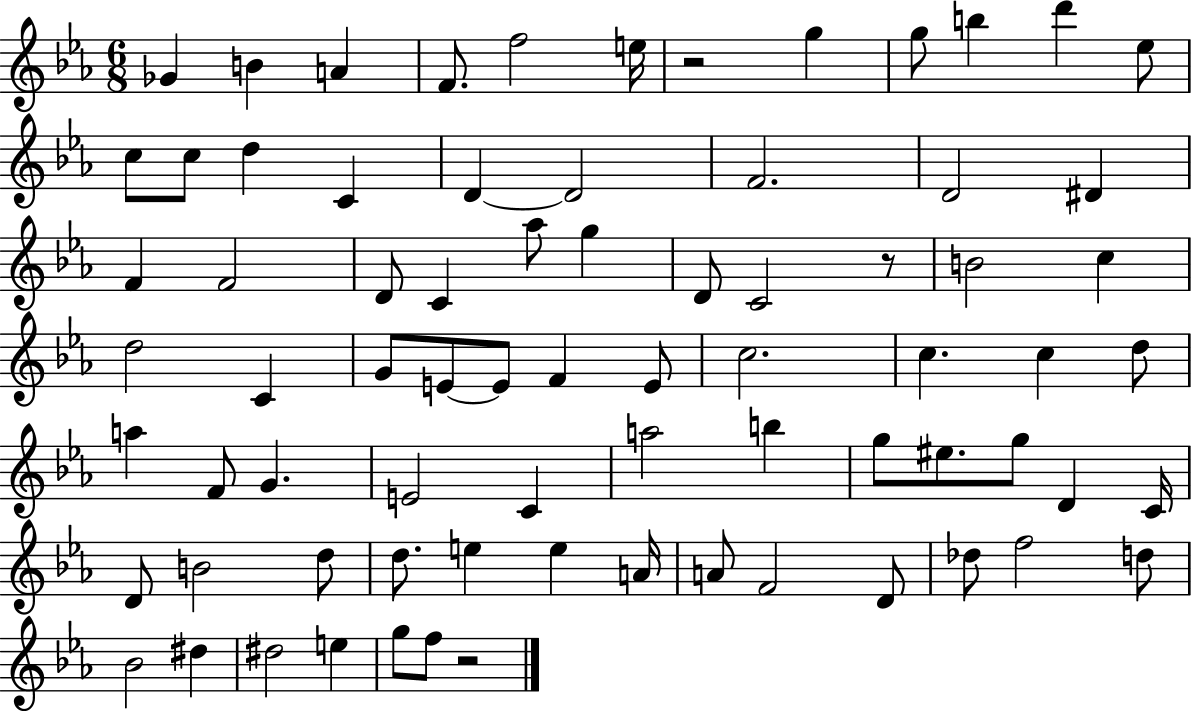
{
  \clef treble
  \numericTimeSignature
  \time 6/8
  \key ees \major
  ges'4 b'4 a'4 | f'8. f''2 e''16 | r2 g''4 | g''8 b''4 d'''4 ees''8 | \break c''8 c''8 d''4 c'4 | d'4~ d'2 | f'2. | d'2 dis'4 | \break f'4 f'2 | d'8 c'4 aes''8 g''4 | d'8 c'2 r8 | b'2 c''4 | \break d''2 c'4 | g'8 e'8~ e'8 f'4 e'8 | c''2. | c''4. c''4 d''8 | \break a''4 f'8 g'4. | e'2 c'4 | a''2 b''4 | g''8 eis''8. g''8 d'4 c'16 | \break d'8 b'2 d''8 | d''8. e''4 e''4 a'16 | a'8 f'2 d'8 | des''8 f''2 d''8 | \break bes'2 dis''4 | dis''2 e''4 | g''8 f''8 r2 | \bar "|."
}